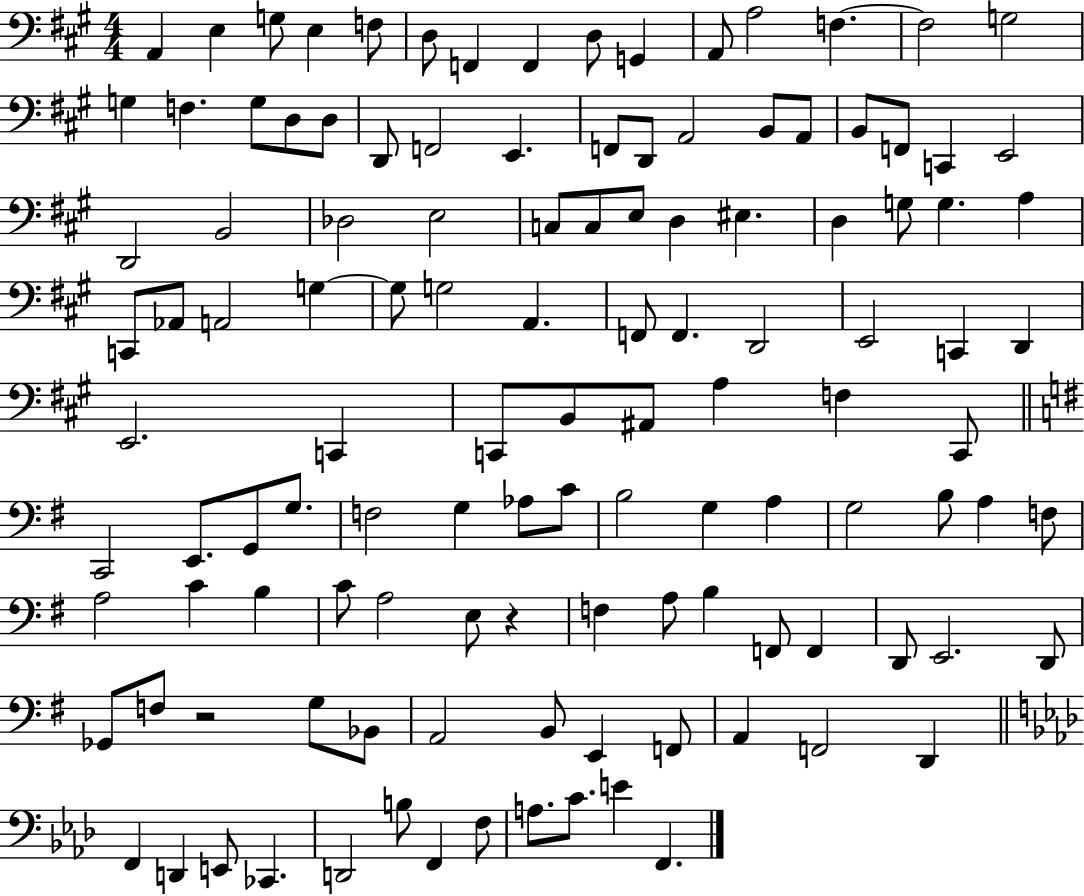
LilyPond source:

{
  \clef bass
  \numericTimeSignature
  \time 4/4
  \key a \major
  a,4 e4 g8 e4 f8 | d8 f,4 f,4 d8 g,4 | a,8 a2 f4.~ | f2 g2 | \break g4 f4. g8 d8 d8 | d,8 f,2 e,4. | f,8 d,8 a,2 b,8 a,8 | b,8 f,8 c,4 e,2 | \break d,2 b,2 | des2 e2 | c8 c8 e8 d4 eis4. | d4 g8 g4. a4 | \break c,8 aes,8 a,2 g4~ | g8 g2 a,4. | f,8 f,4. d,2 | e,2 c,4 d,4 | \break e,2. c,4 | c,8 b,8 ais,8 a4 f4 c,8 | \bar "||" \break \key e \minor c,2 e,8. g,8 g8. | f2 g4 aes8 c'8 | b2 g4 a4 | g2 b8 a4 f8 | \break a2 c'4 b4 | c'8 a2 e8 r4 | f4 a8 b4 f,8 f,4 | d,8 e,2. d,8 | \break ges,8 f8 r2 g8 bes,8 | a,2 b,8 e,4 f,8 | a,4 f,2 d,4 | \bar "||" \break \key aes \major f,4 d,4 e,8 ces,4. | d,2 b8 f,4 f8 | a8. c'8. e'4 f,4. | \bar "|."
}